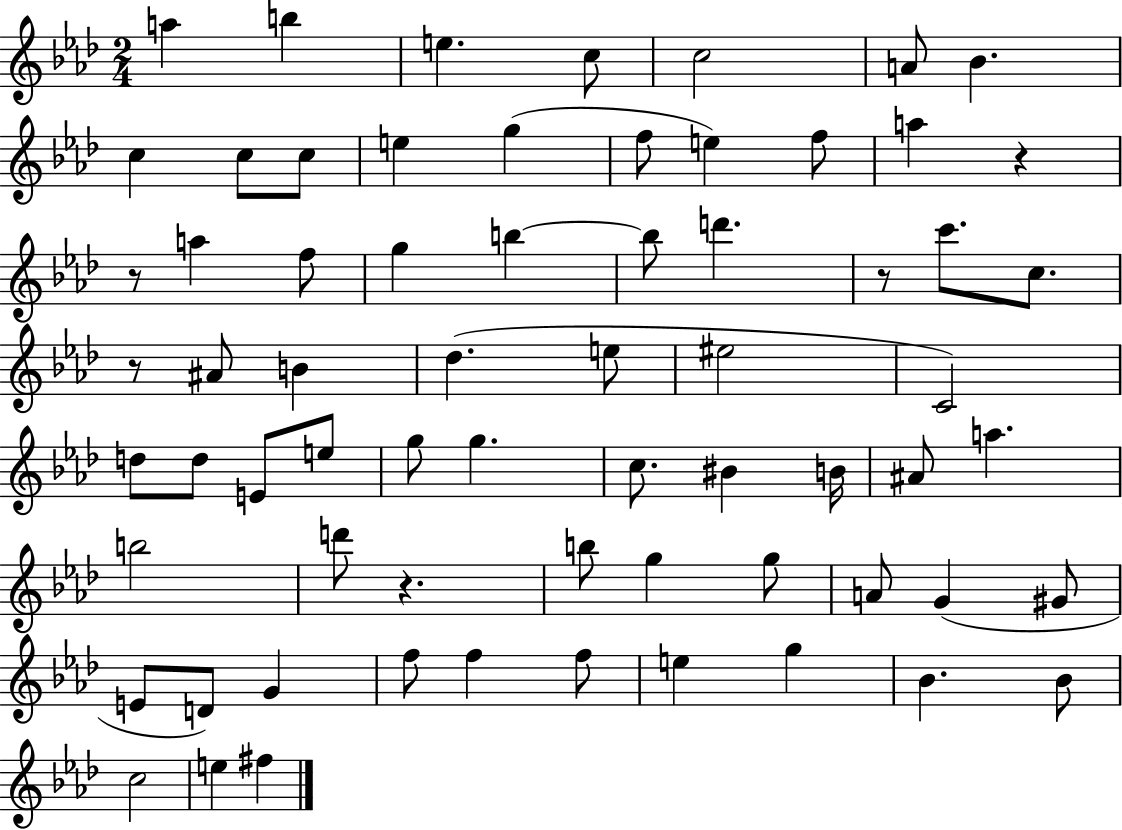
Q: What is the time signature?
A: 2/4